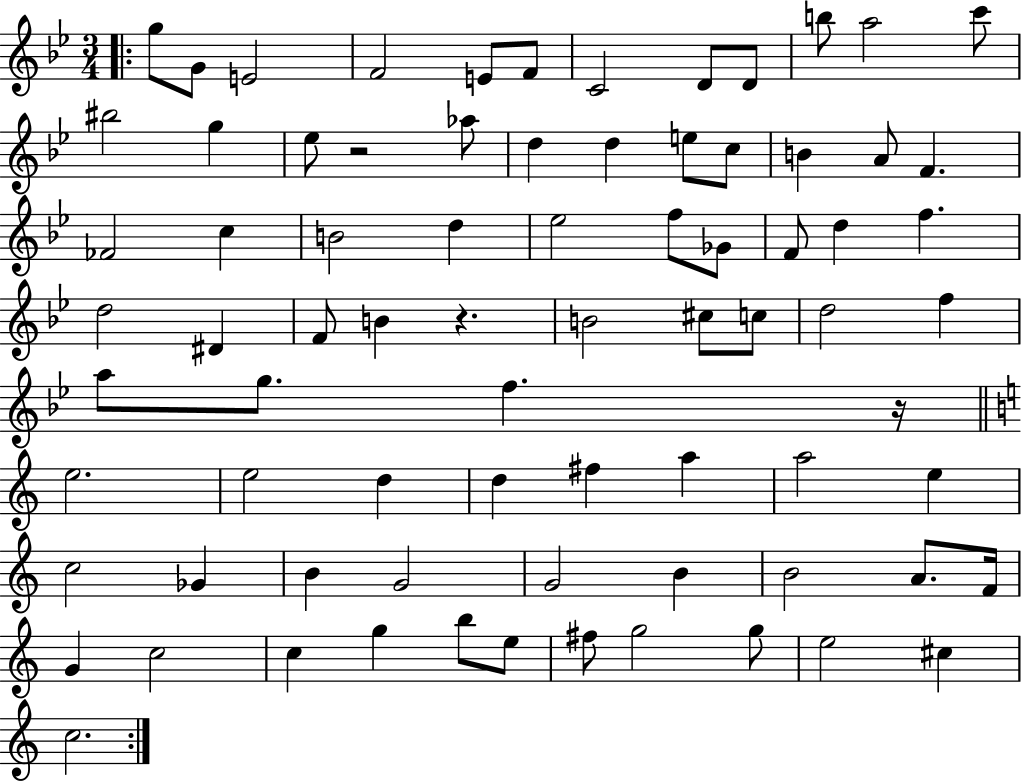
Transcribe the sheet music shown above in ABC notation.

X:1
T:
M:3/4
L:1/8
K:Bb
|: g G =E4 | F4 =E F | C4 D D | =b a4 c' |
^b4 g2 | e z4 _a | d2 d2 =e c | =B2 A F3 |
_F4 c2 | =B4 d2 | e4 f _G | F d2 f3 |
d4 ^D2 | F =B2 z3 | =B4 ^c =c | d4 f2 |
a g3/2 f3 z/2 ||
K:C
e6 | e4 d2 | d2 ^f2 a2 | a4 e2 |
c4 _G2 | B2 G4 | G4 B2 | B4 A3/2 F/2 |
G2 c4 | c2 g2 b e | ^f g4 g | e4 ^c2 |
c6 :|